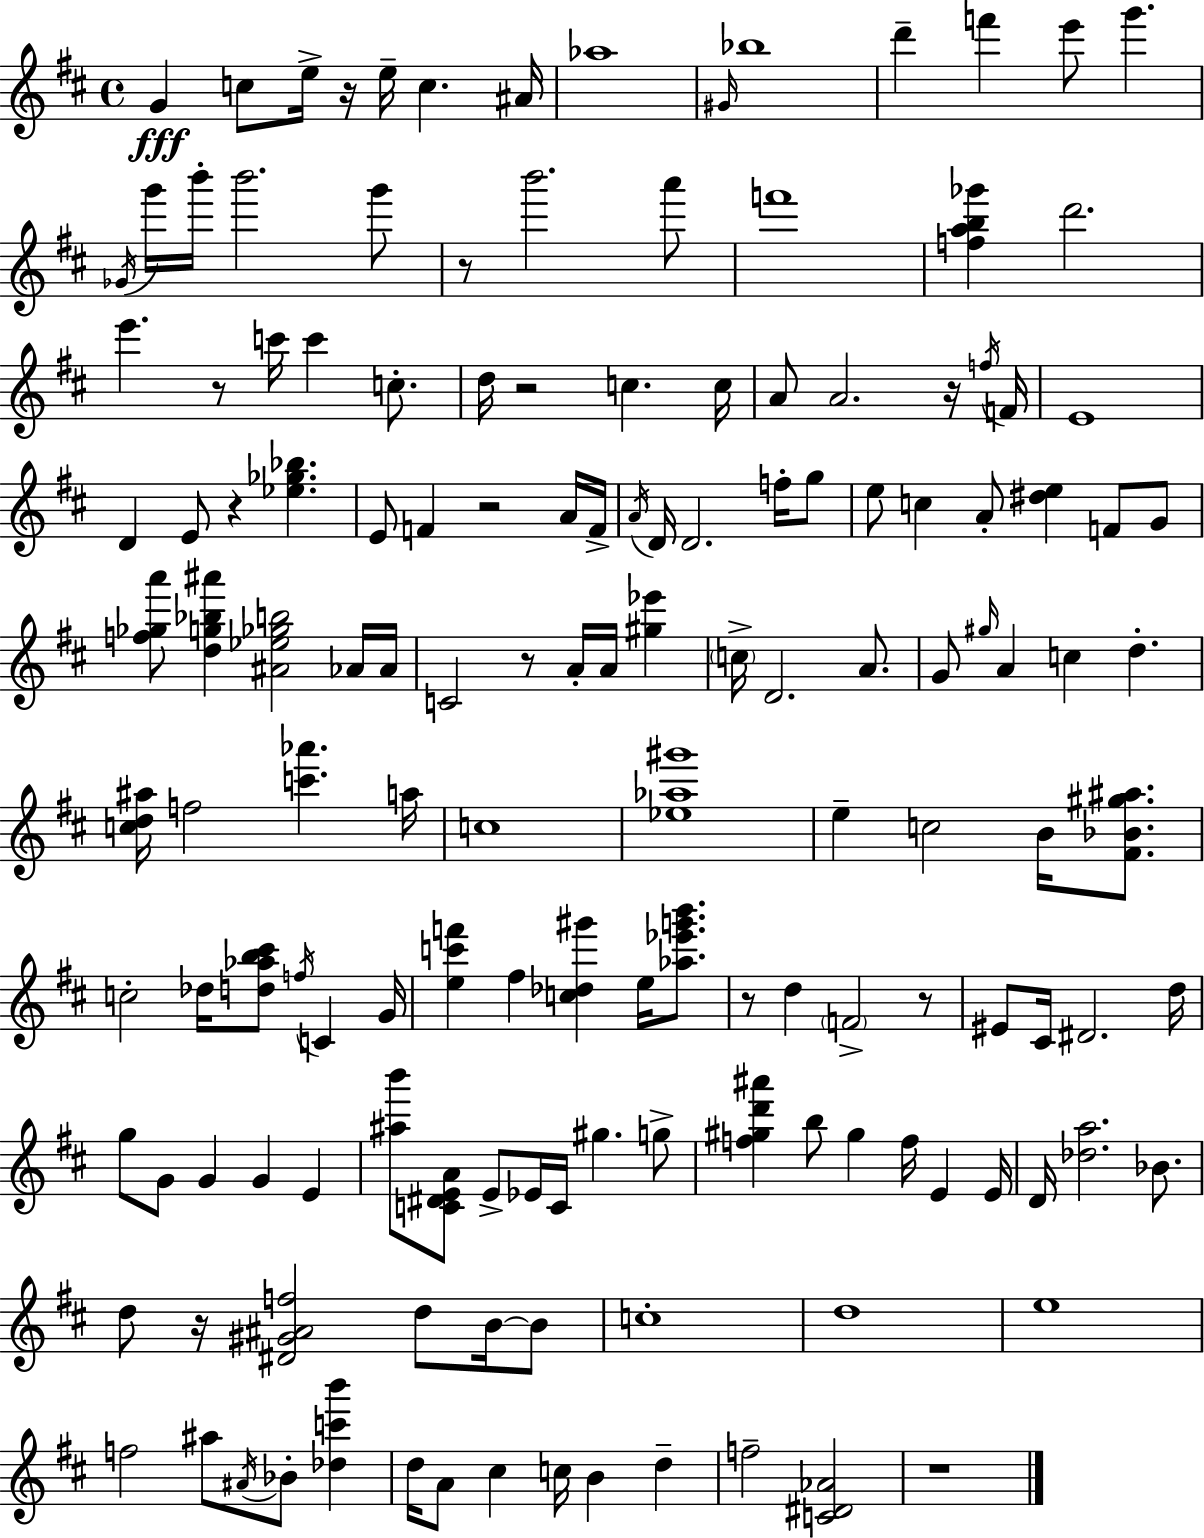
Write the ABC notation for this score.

X:1
T:
M:C
L:1/8
K:D
!fff!G2 =c !accent!e/2 z/2 !tenuto!e/2 =c3 ^A/2 | _a8 | {^G/2} _b8 | !tenuto!d'2 =f'2 e' g'3 |
{/_G/2} =g'/2 .b'/2 b'6 =g' | z b'6 a' | =f'8 | [=fab_g']2 d'6 |
e'3 z =c'/2 =c'2 .=c3/2 | d/2 z4 =c3 =c/2 | A A6 z/2 {/=f/2} =F/2 | E8 |
D2 E z2 [_e_g_b]3 | E =F2 z4 A/2 !accent!=F/2 | {/A/2} D/2 D6 .=f/2 g | e =c2 .A [^de]2 =F G |
[=f_ga'] [d=g_b^a']2 [^A_e_g=b]4 _A/2 _A/2 | =C4 z .A/2 A/2 [^g_e']2 | !accent!=c/2 D6 A3/2 | G {^g/2} A2 =c2 .d3 |
[=cd^a]/2 =f4 [=c'_a']3 =a/2 | =c8 | [_e_a^g']8 | !tenuto!e2 =c4 B/2 [F_B^g^a]3/2 |
.=c4 _d/2 [=d_ab^c'] {/=f/2} =C2 G/2 | [e=c'=f']2 ^f2 [=c_d^g']2 e/2 [_a_e'=g'b']3/2 | z d2 !accent!=F4 z | ^E C/2 ^D6 =d/2 |
g G G2 G2 E2 | [^ab'] [=C^DE=A] !accent!E _E/2 =C/2 ^g3 !accent!=g | [=f^gd'^a']2 b ^g2 =f/2 E2 E/2 | D/2 [_da]6 _B3/2 |
d z/2 [^D^G^A=f]4 =d B/2- B | .=c8 | d8 | e8 |
=f4 ^a {/^A/2} ._B [_d=c'=b']2 | d/2 A c2 =c/2 B2 !tenuto!d2 | !tenuto!=f4 [=C^D_A]4 | z8 |]